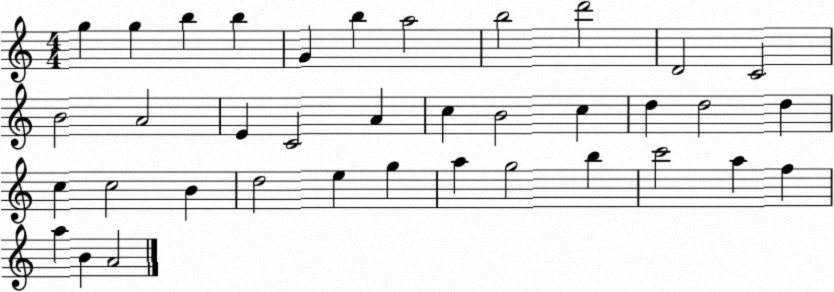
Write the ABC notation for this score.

X:1
T:
M:4/4
L:1/8
K:C
g2 g2 b2 b2 | G2 b2 a4 | b4 d'4 | D4 C4 |
B4 A4 | E2 C4 A2 | c2 B4 c2 | d2 d4 d2 |
c2 c4 B2 | d4 e2 g2 | a2 g4 b2 | c'4 a2 f2 |
a2 B2 A4 |]